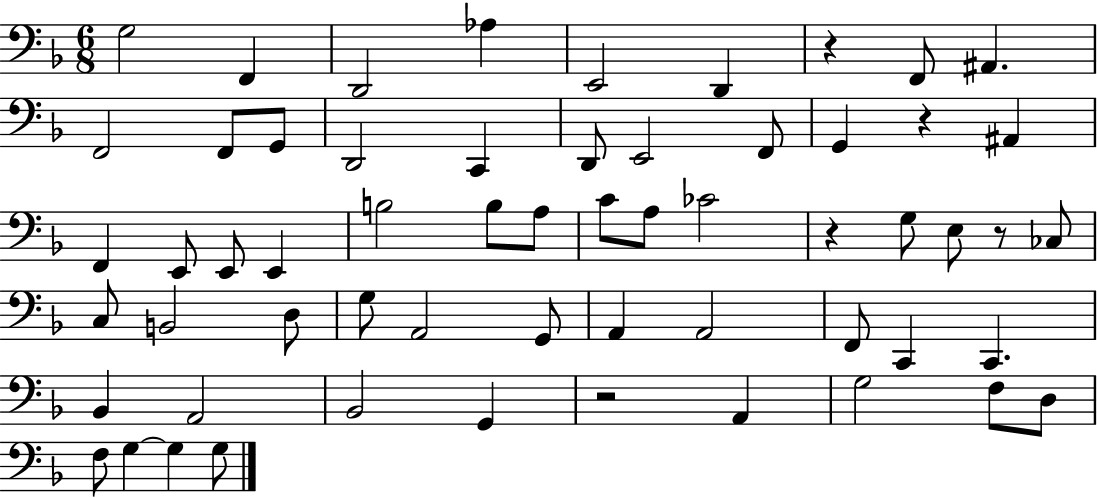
G3/h F2/q D2/h Ab3/q E2/h D2/q R/q F2/e A#2/q. F2/h F2/e G2/e D2/h C2/q D2/e E2/h F2/e G2/q R/q A#2/q F2/q E2/e E2/e E2/q B3/h B3/e A3/e C4/e A3/e Cb4/h R/q G3/e E3/e R/e Cb3/e C3/e B2/h D3/e G3/e A2/h G2/e A2/q A2/h F2/e C2/q C2/q. Bb2/q A2/h Bb2/h G2/q R/h A2/q G3/h F3/e D3/e F3/e G3/q G3/q G3/e